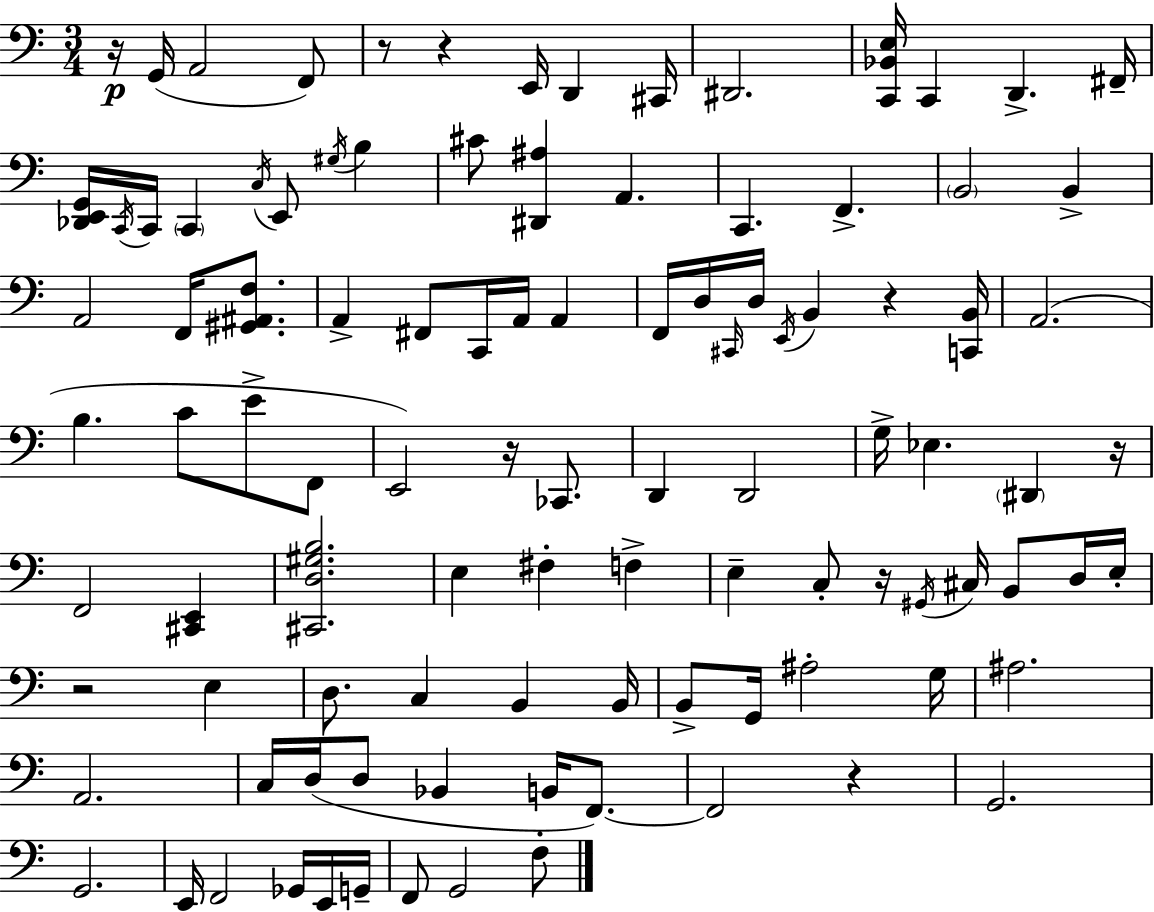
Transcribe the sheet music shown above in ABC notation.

X:1
T:
M:3/4
L:1/8
K:C clef=bass
!p!z/2 (G,,/2 A,,4 F,,) | z z2 E,,/2 D,,2 ^C,,/2 | ^D,,6 | [C,,_B,,E,]/2 C,,2 !accent!D,,3 !tenuto!^F,,/2 |
[_D,,E,,G,,]/2 {/C,,/2} C,,/2 C,,2 {/C,/2} E,, {/^G,/2} B,2 | ^C [^D,,^A,]2 =A,,3 | C,,3 !accent!F,,3 | B,,4 !accent!B,,2 |
A,,4 F,,/2 [^G,,^A,,F,]3/2 | !accent!A,,2 ^F,, C,,/2 A,,/2 A,,2 | F,,/2 D,/2 {^C,,/2} D,/2 {/E,,/2} B,,2 z2 [=C,,B,,]/2 | (A,,6 |
B,3 C !accent!E F,, | E,,4) z/2 _C,,3/2 | D,,2 D,,4 | !accent!G,/2 _E,3 ^D,,2 z/2 |
F,,4 [^C,,E,,]2 | [^C,,D,^G,B,]6 | E,2 .^F,2 !accent!=F,2 | !tenuto!E,2 .C, z/2 {/^G,,/2} ^C,/2 B,, D,/2 .E,/2 |
z4 E,2 | D,3/2 C,2 B,,2 B,,/2 | !accent!B,, G,,/2 .^A,4 G,/2 | ^A,6 |
A,,6 | C,/2 (D,/2 D, _B,,2 =B,,/2 F,,3/2-) | F,,4 z2 | G,,6 |
G,,6 | E,,/2 F,,4 _G,,/2 E,,/2 !tenuto!=G,,/2 | F,, G,,4 .F, |]